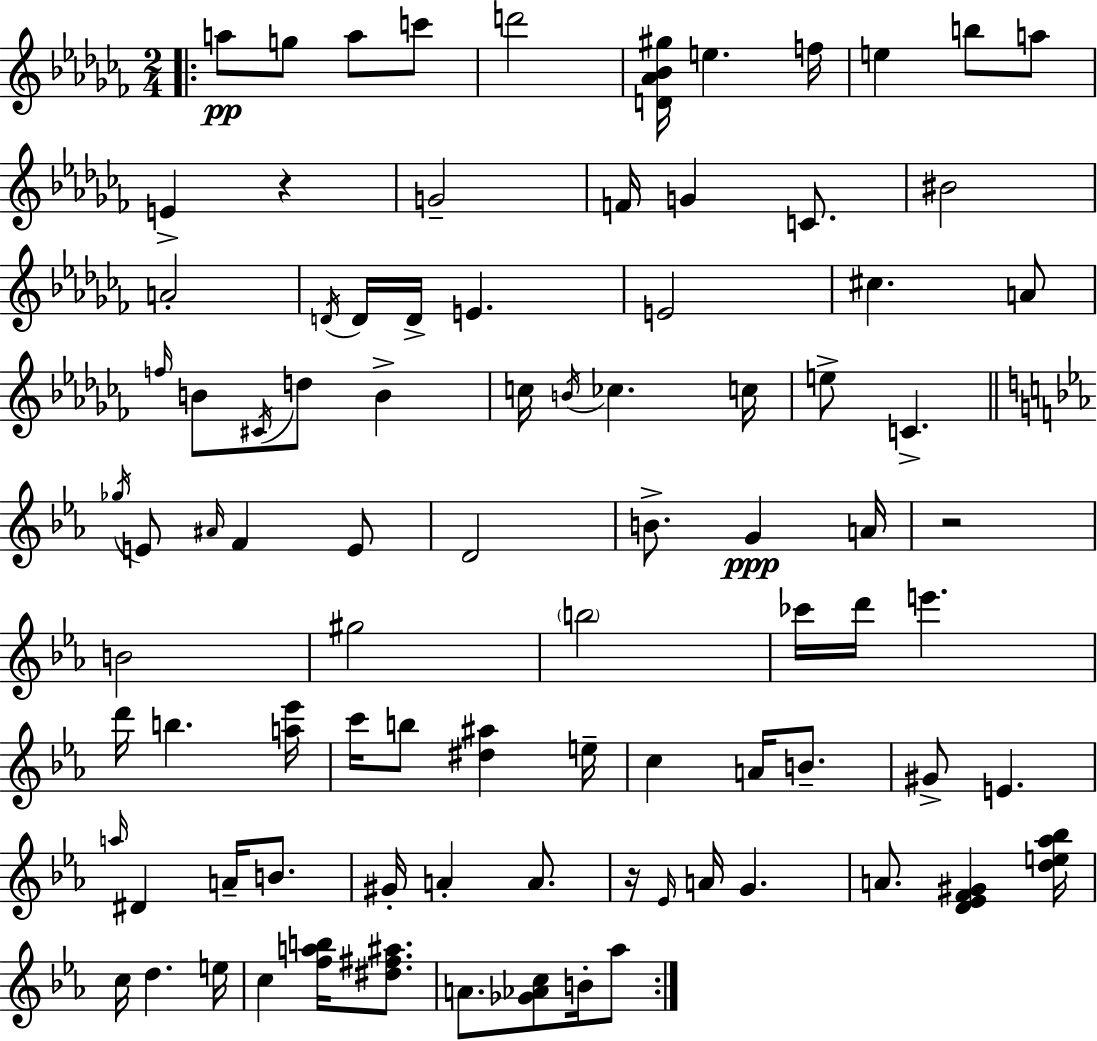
{
  \clef treble
  \numericTimeSignature
  \time 2/4
  \key aes \minor
  \repeat volta 2 { \bar ".|:" a''8\pp g''8 a''8 c'''8 | d'''2 | <d' aes' bes' gis''>16 e''4. f''16 | e''4 b''8 a''8 | \break e'4-> r4 | g'2-- | f'16 g'4 c'8. | bis'2 | \break a'2-. | \acciaccatura { d'16 } d'16 d'16-> e'4. | e'2 | cis''4. a'8 | \break \grace { f''16 } b'8 \acciaccatura { cis'16 } d''8 b'4-> | c''16 \acciaccatura { b'16 } ces''4. c''16 | e''8-> c'4.-> | \bar "||" \break \key c \minor \acciaccatura { ges''16 } e'8 \grace { ais'16 } f'4 e'8 | d'2 | b'8.-> g'4\ppp a'16 | r2 | \break b'2 | gis''2 | \parenthesize b''2 | ces'''16 d'''16 e'''4. | \break d'''16 b''4. <a'' ees'''>16 | c'''16 b''8 <dis'' ais''>4 e''16-- | c''4 a'16 b'8.-- | gis'8-> e'4. | \break \grace { a''16 } dis'4 a'16-- b'8. | gis'16-. a'4-. a'8. | r16 \grace { ees'16 } a'16 g'4. | a'8. <d' ees' f' gis'>4 <d'' e'' aes'' bes''>16 | \break c''16 d''4. e''16 | c''4 <f'' a'' b''>16 <dis'' fis'' ais''>8. | a'8. <ges' aes' c''>8 b'16-. aes''8 | }
}